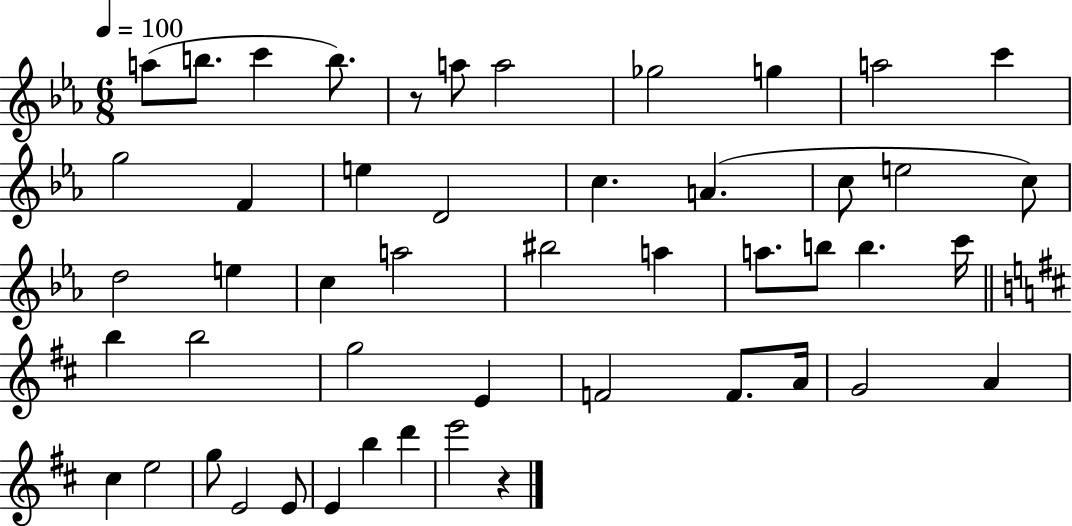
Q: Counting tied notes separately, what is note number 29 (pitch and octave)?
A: C6